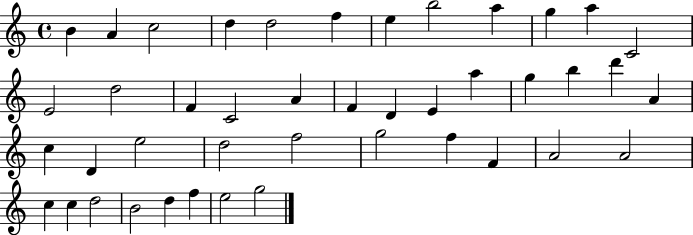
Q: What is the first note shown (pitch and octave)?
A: B4